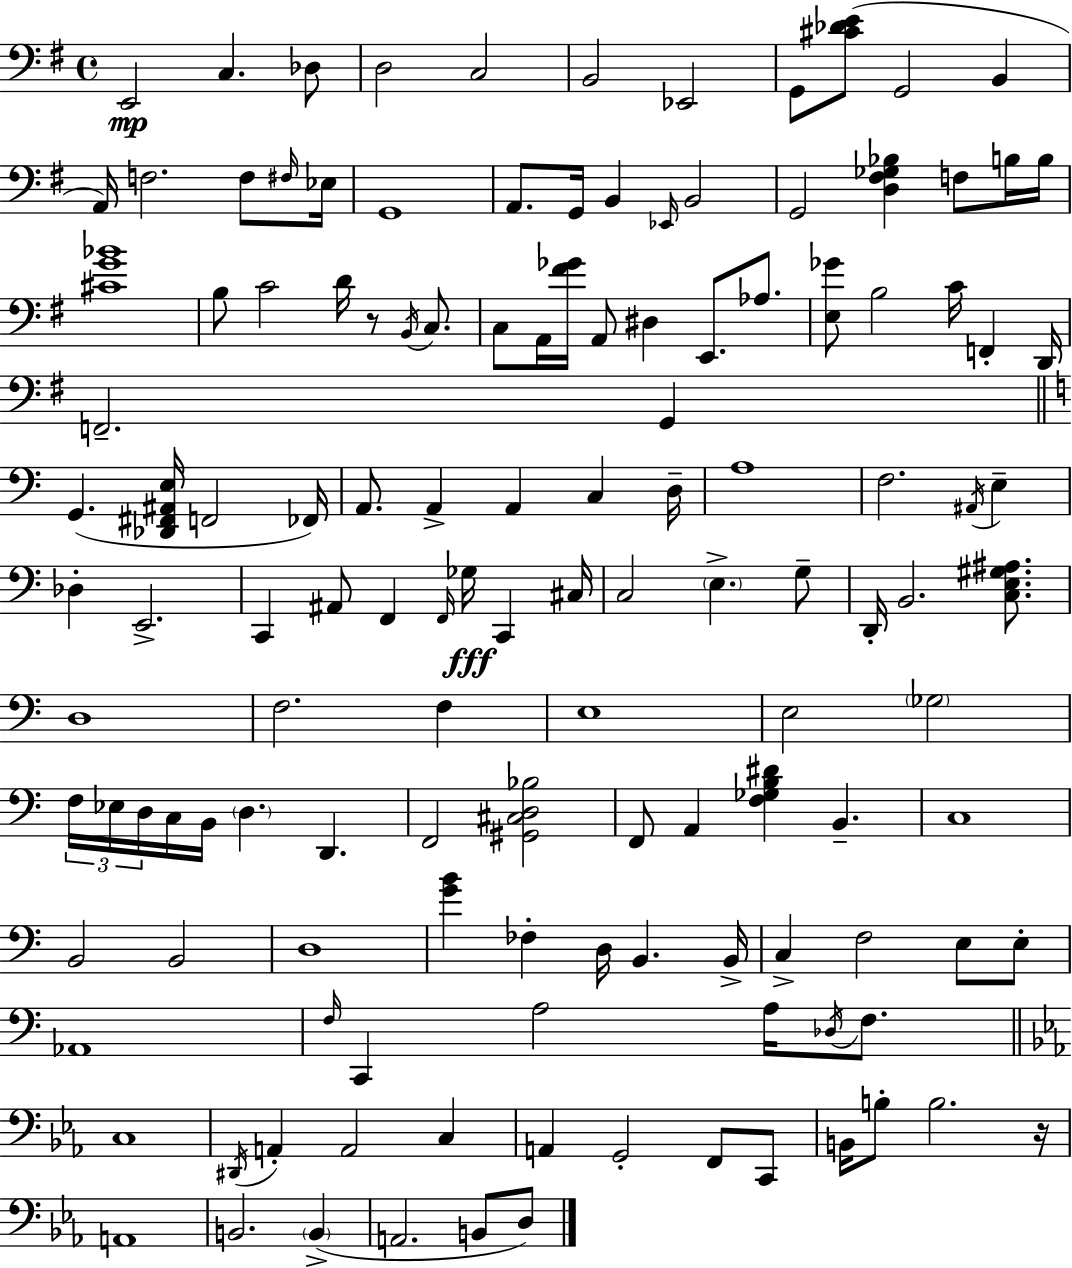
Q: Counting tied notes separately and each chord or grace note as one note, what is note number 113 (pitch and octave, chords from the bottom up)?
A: Db3